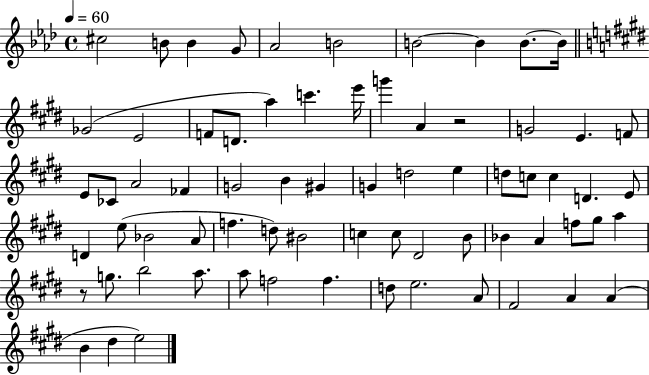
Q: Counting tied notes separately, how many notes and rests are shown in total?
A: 70